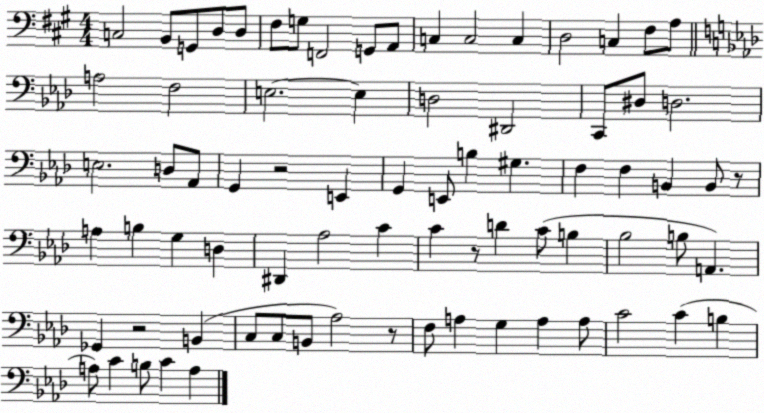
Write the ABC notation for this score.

X:1
T:
M:4/4
L:1/8
K:A clef=bass
=C,4 B,, =G,, D, D, | F, =G, =F,,4 =G,, A,, | =C,2 =C,4 =C,2 | D,4 =C,2 F, A, ||
K:Ab clef=bass
=A,4 F,4 | =E,6- =E,2 | =D,4 ^D,,4 | C,, ^D, =D,6 |
=E,6 =D, A,, | G,,2 z4 =E,,2 | G,,2 =E,, =B,2 ^G,3 | F,2 F,2 =B,,2 =B,, z |
=A,2 =B,2 G,2 =D,2 | ^D,,2 A,4 C2 | C2 z =D2 (C =B,2 | B,4 =B, =A,,3) |
_G,,2 z4 (=B,,2 | C, C, =B,, A,4) z | F, =A,2 G,2 =A,2 =A, | C4 (C2 =B,2 |
=A,) C2 =B, C2 =A,2 |]